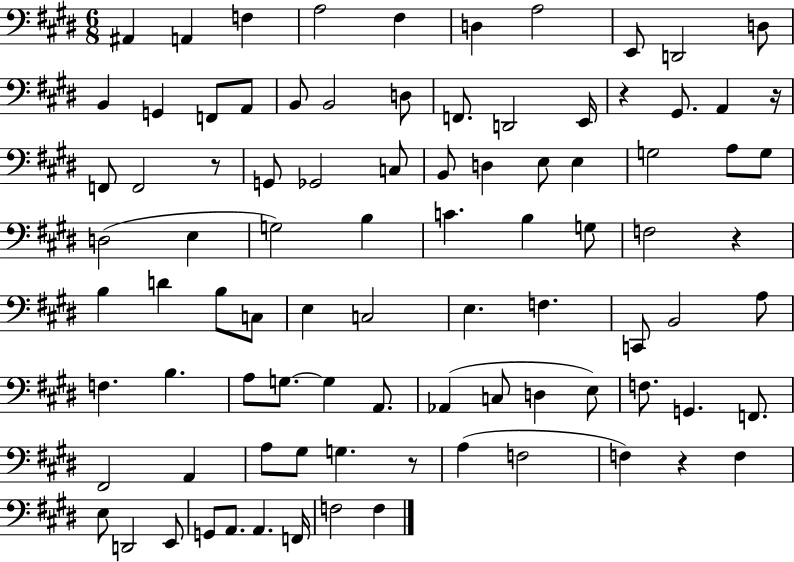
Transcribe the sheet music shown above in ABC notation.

X:1
T:
M:6/8
L:1/8
K:E clef=bass
^A,,2 =A,,2 =F,2 | A,4 F,2 | =D,2 A,4 | E,, =D,,4 =D, |
B,,2 =G,,2 =F,, A,, | B,, B,,4 =D, | =F,,3/2 =D,,4 E,,/2 | z2 G,,3/2 A,,2 z/2 |
=F,, =F,,4 z | =G,, _G,,4 =C, | B,, =D,2 E, E,2 | =G,4 A, =G, |
(=D,4 E,2 | =G,4) B,2 | =C3 B,2 =G, | =F,4 z2 |
B,2 =D2 B, =C, | E,2 =C,4 | E,3 =F,3 | =C,, B,,4 A, |
=F,3 B,3 | A, =G,3/2- =G,2 A,,3/2 | (_A,,2 =C, =D,2 E,) | =F,3/2 =G,,3 =F,,3/2 |
F,,4 A,,2 | A, G, =G,3 z | (A,2 =F,4 | =F,2) z2 =F,2 |
E, =D,,4 E,, | =G,, A,,3/2 A,,3 =F,,/2 | =F,4 =F,2 |]